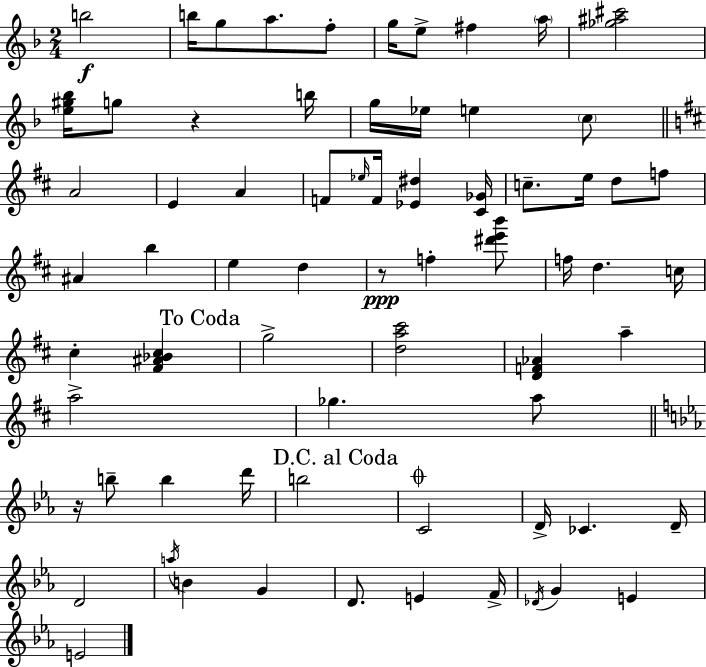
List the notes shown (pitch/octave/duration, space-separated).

B5/h B5/s G5/e A5/e. F5/e G5/s E5/e F#5/q A5/s [Gb5,A#5,C#6]/h [E5,G#5,Bb5]/s G5/e R/q B5/s G5/s Eb5/s E5/q C5/e A4/h E4/q A4/q F4/e {Eb5/s} F4/s [Eb4,D#5]/q [C#4,Gb4]/s C5/e. E5/s D5/e F5/e A#4/q B5/q E5/q D5/q R/e F5/q [D#6,E6,B6]/e F5/s D5/q. C5/s C#5/q [F#4,A#4,Bb4,C#5]/q G5/h [D5,A5,C#6]/h [D4,F4,Ab4]/q A5/q A5/h Gb5/q. A5/e R/s B5/e B5/q D6/s B5/h C4/h D4/s Cb4/q. D4/s D4/h {A5/s} B4/q G4/q D4/e. E4/q F4/s {Db4/s} G4/q E4/q E4/h